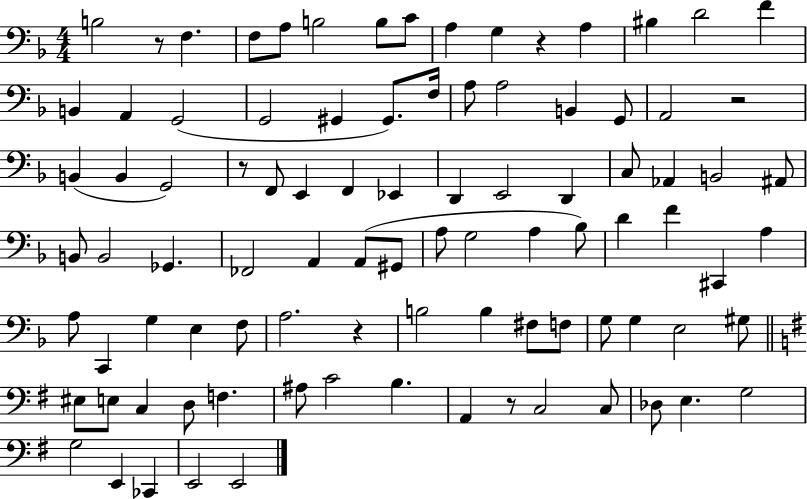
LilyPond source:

{
  \clef bass
  \numericTimeSignature
  \time 4/4
  \key f \major
  b2 r8 f4. | f8 a8 b2 b8 c'8 | a4 g4 r4 a4 | bis4 d'2 f'4 | \break b,4 a,4 g,2( | g,2 gis,4 gis,8.) f16 | a8 a2 b,4 g,8 | a,2 r2 | \break b,4( b,4 g,2) | r8 f,8 e,4 f,4 ees,4 | d,4 e,2 d,4 | c8 aes,4 b,2 ais,8 | \break b,8 b,2 ges,4. | fes,2 a,4 a,8( gis,8 | a8 g2 a4 bes8) | d'4 f'4 cis,4 a4 | \break a8 c,4 g4 e4 f8 | a2. r4 | b2 b4 fis8 f8 | g8 g4 e2 gis8 | \break \bar "||" \break \key g \major eis8 e8 c4 d8 f4. | ais8 c'2 b4. | a,4 r8 c2 c8 | des8 e4. g2 | \break g2 e,4 ces,4 | e,2 e,2 | \bar "|."
}